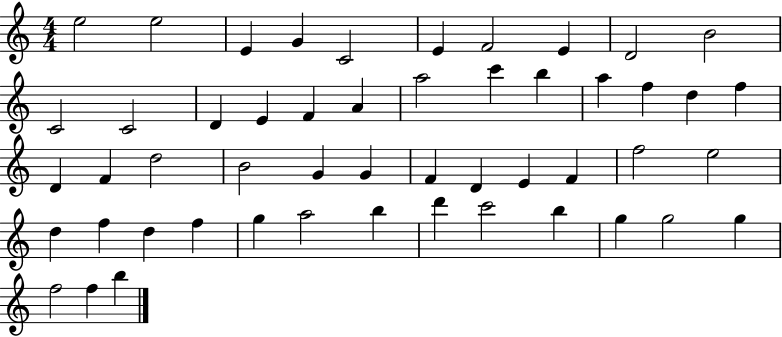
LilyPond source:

{
  \clef treble
  \numericTimeSignature
  \time 4/4
  \key c \major
  e''2 e''2 | e'4 g'4 c'2 | e'4 f'2 e'4 | d'2 b'2 | \break c'2 c'2 | d'4 e'4 f'4 a'4 | a''2 c'''4 b''4 | a''4 f''4 d''4 f''4 | \break d'4 f'4 d''2 | b'2 g'4 g'4 | f'4 d'4 e'4 f'4 | f''2 e''2 | \break d''4 f''4 d''4 f''4 | g''4 a''2 b''4 | d'''4 c'''2 b''4 | g''4 g''2 g''4 | \break f''2 f''4 b''4 | \bar "|."
}